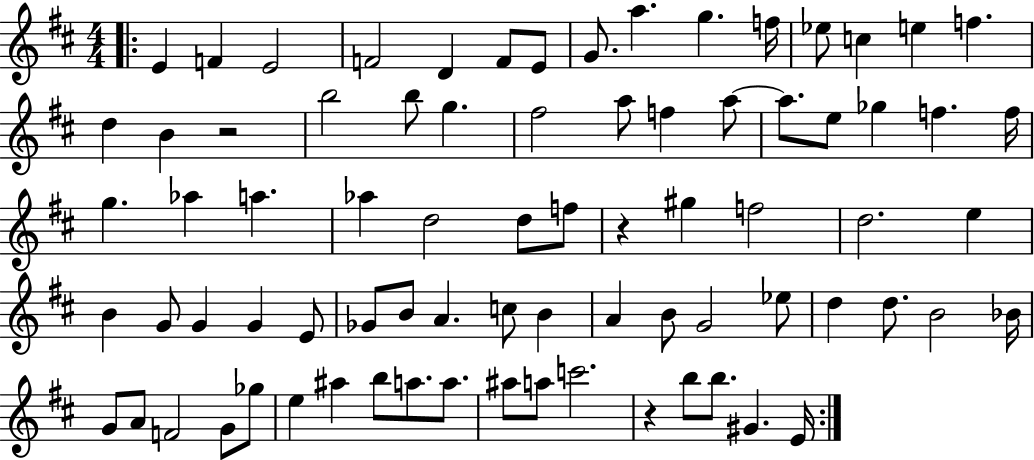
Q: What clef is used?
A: treble